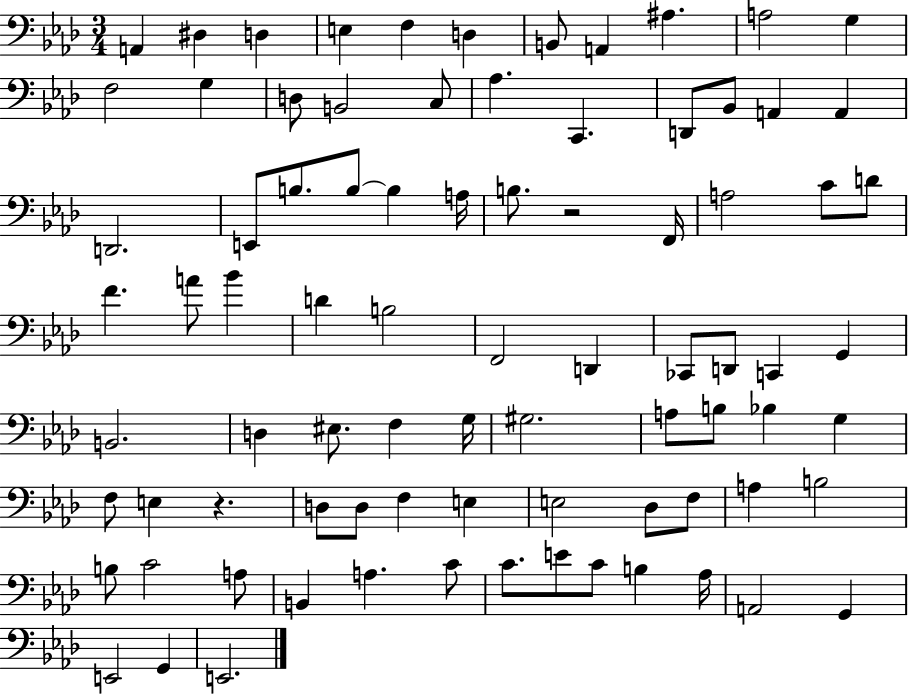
X:1
T:
M:3/4
L:1/8
K:Ab clef=bass
=A,,2 ^D,2 =D,2 | =E,2 F,2 =D,2 | =B,, =A,,2 ^A,3 | =A,4 G,2 |
F,4 G,2 | =D, =B,,4 C, | A,3 C,,3 | =D,, B,, =A,,2 =A,,2 |
=D,,6 | =E,, =B,3/2 =B,- =B,2 =A,/2 | =B,3/2 z4 F,,/2 | =A,4 C =D |
F3 =A B2 | =D2 =B,4 | F,,4 =D,,2 | _C,, =D,, =C,,2 G,,2 |
=B,,6 | =D,2 ^E,3/2 F,2 G,/2 | ^G,6 | =A, =B, _B,2 G,2 |
F, =E,2 z3 | =D, =D, F,2 =E,2 | =E,4 D, F, | =A,2 =B,4 |
=B, C4 =A, | =B,,2 =A,3 C | C3/2 =E C =B,2 A,/2 | =A,,4 G,,2 |
=E,,4 G,,2 | =E,,6 |]